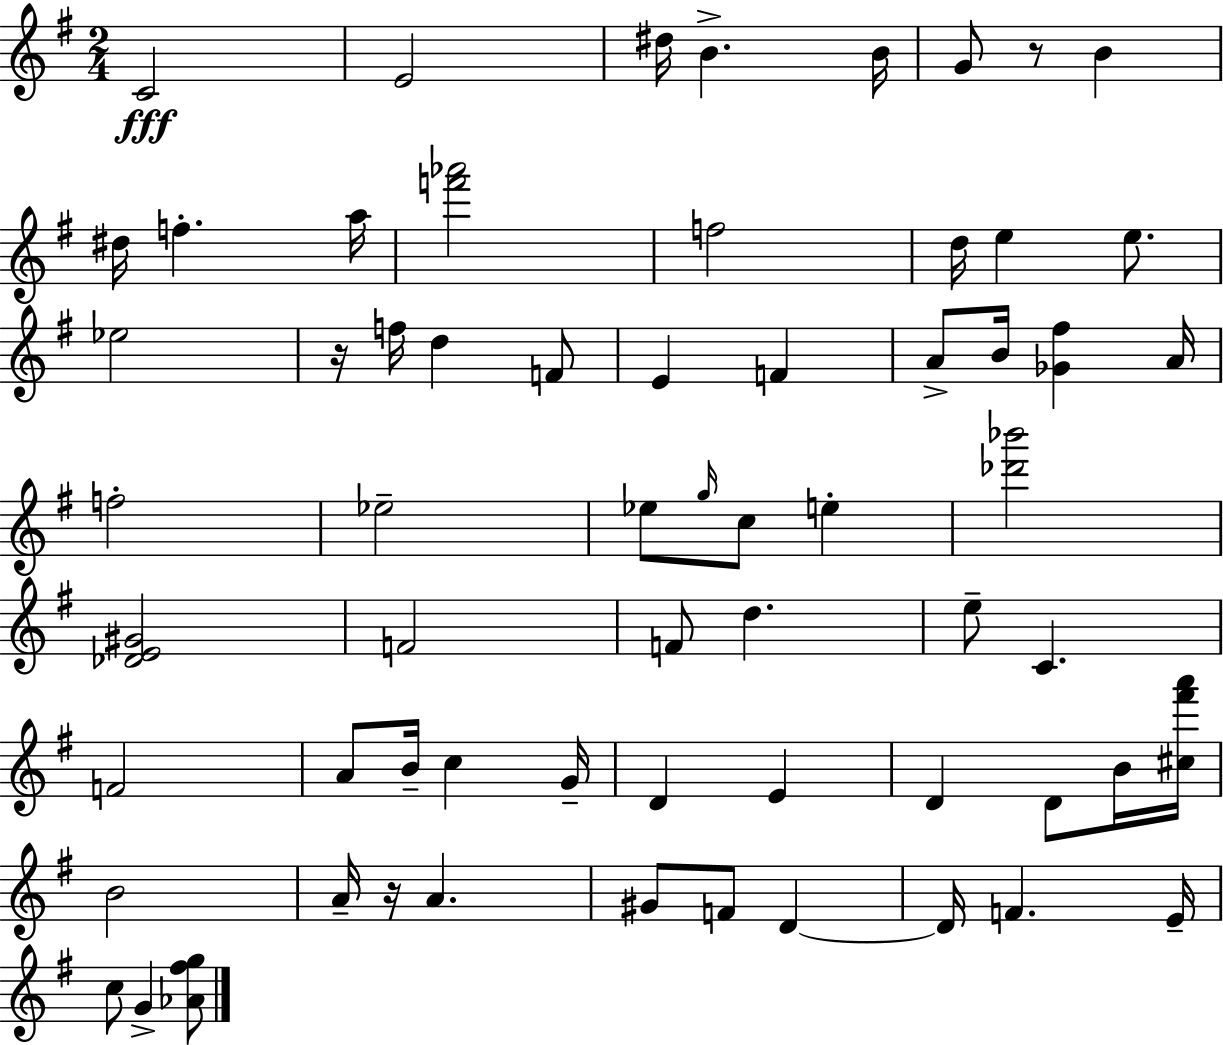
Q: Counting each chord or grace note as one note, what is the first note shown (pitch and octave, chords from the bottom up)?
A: C4